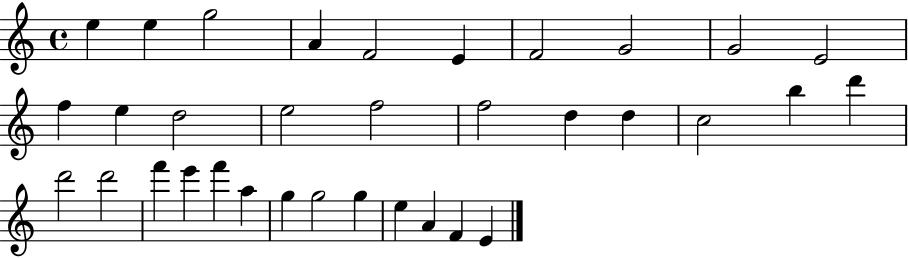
{
  \clef treble
  \time 4/4
  \defaultTimeSignature
  \key c \major
  e''4 e''4 g''2 | a'4 f'2 e'4 | f'2 g'2 | g'2 e'2 | \break f''4 e''4 d''2 | e''2 f''2 | f''2 d''4 d''4 | c''2 b''4 d'''4 | \break d'''2 d'''2 | f'''4 e'''4 f'''4 a''4 | g''4 g''2 g''4 | e''4 a'4 f'4 e'4 | \break \bar "|."
}